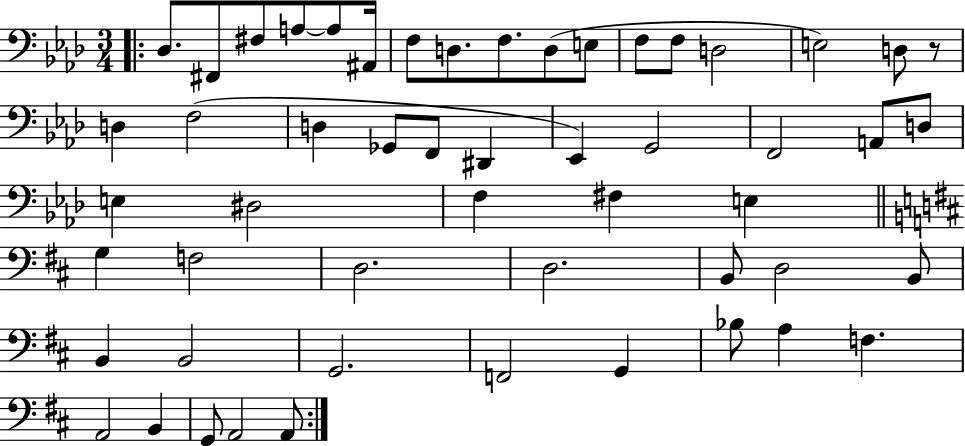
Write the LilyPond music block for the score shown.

{
  \clef bass
  \numericTimeSignature
  \time 3/4
  \key aes \major
  \repeat volta 2 { \bar ".|:" des8. fis,8 fis8 a8~ a8 ais,16 | f8 d8. f8. d8( e8 | f8 f8 d2 | e2) d8 r8 | \break d4 f2( | d4 ges,8 f,8 dis,4 | ees,4) g,2 | f,2 a,8 d8 | \break e4 dis2 | f4 fis4 e4 | \bar "||" \break \key d \major g4 f2 | d2. | d2. | b,8 d2 b,8 | \break b,4 b,2 | g,2. | f,2 g,4 | bes8 a4 f4. | \break a,2 b,4 | g,8 a,2 a,8 | }
}